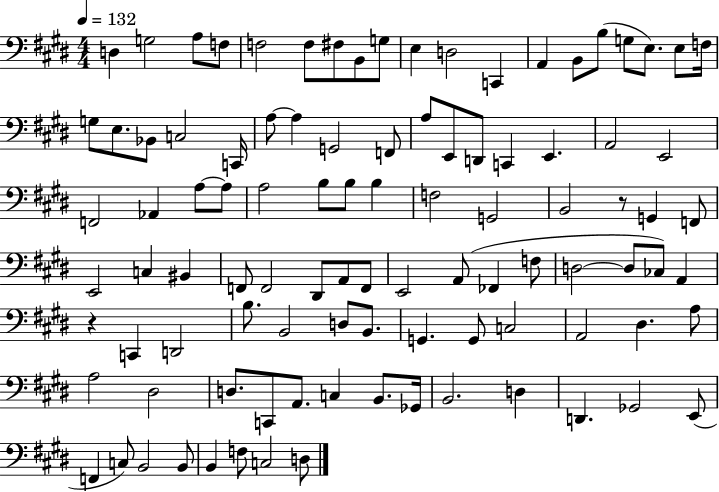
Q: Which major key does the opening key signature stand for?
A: E major